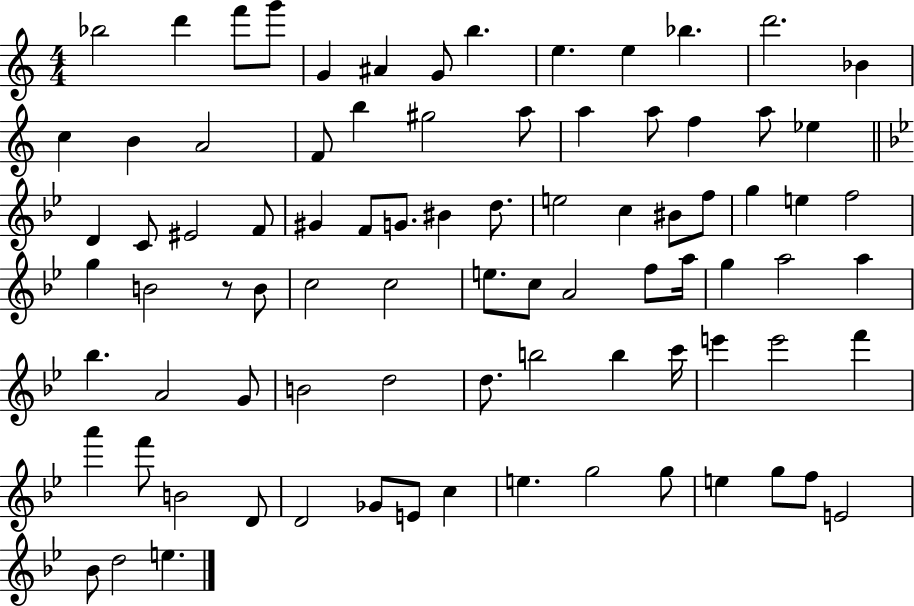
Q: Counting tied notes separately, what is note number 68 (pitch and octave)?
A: F6